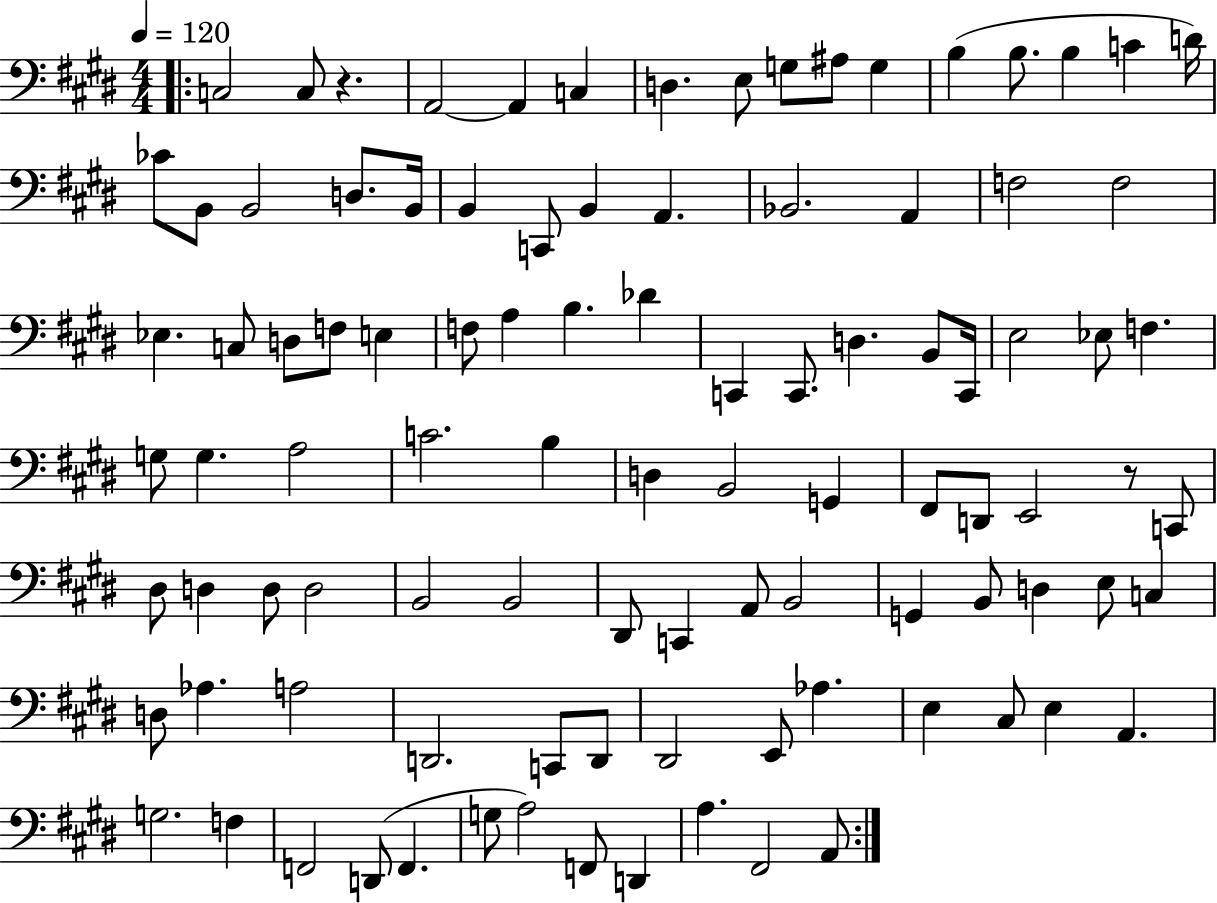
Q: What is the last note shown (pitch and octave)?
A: A2